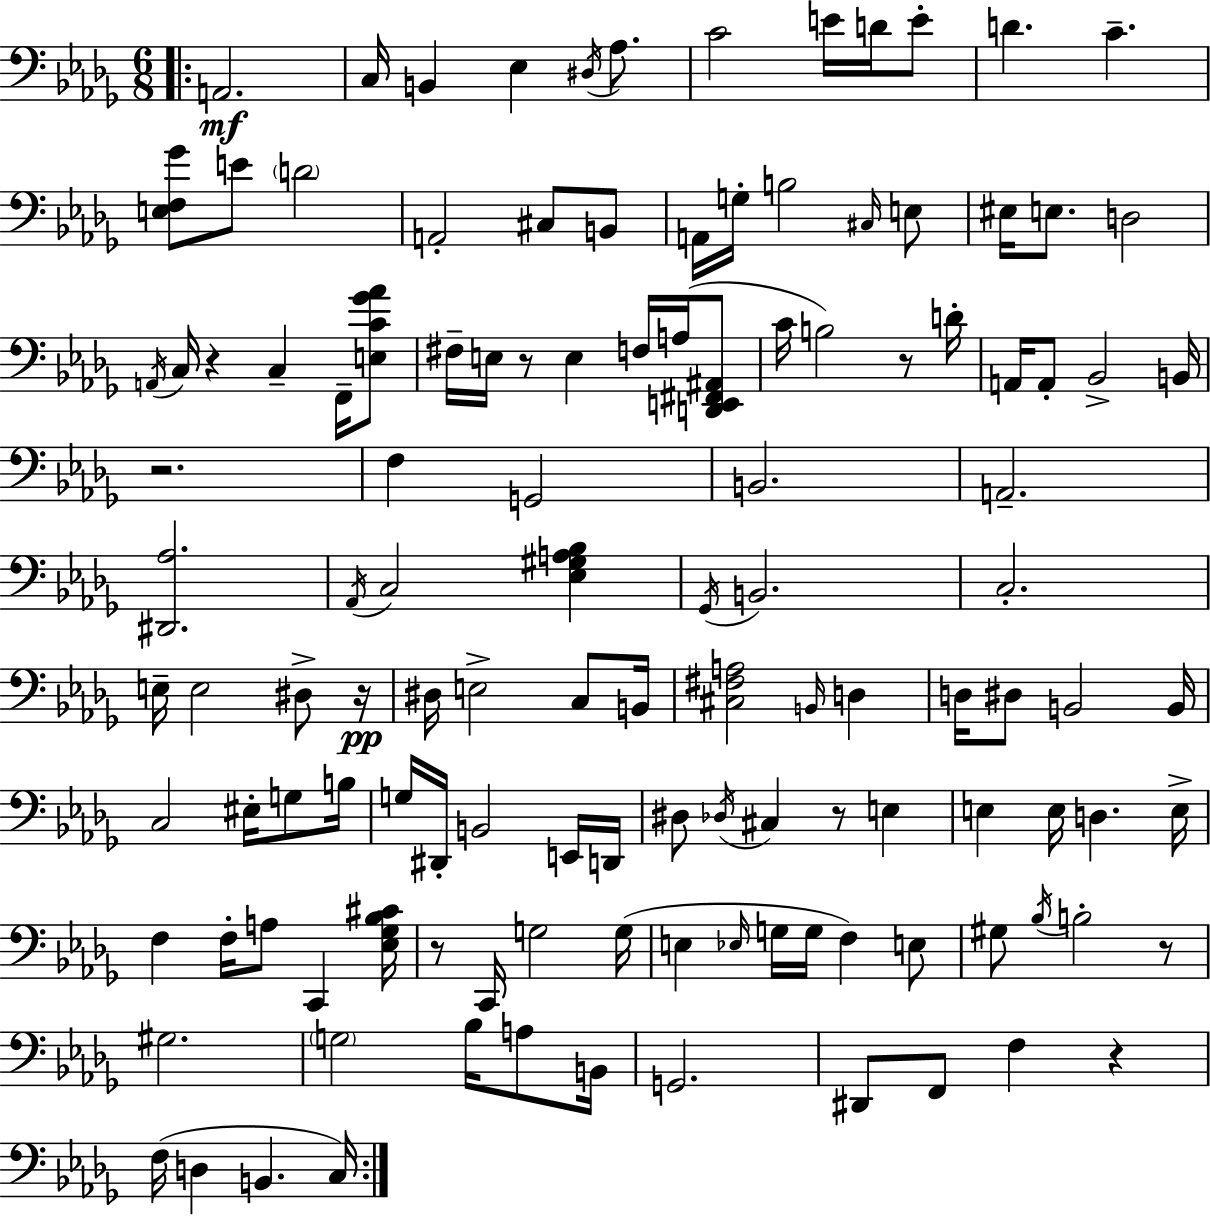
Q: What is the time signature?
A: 6/8